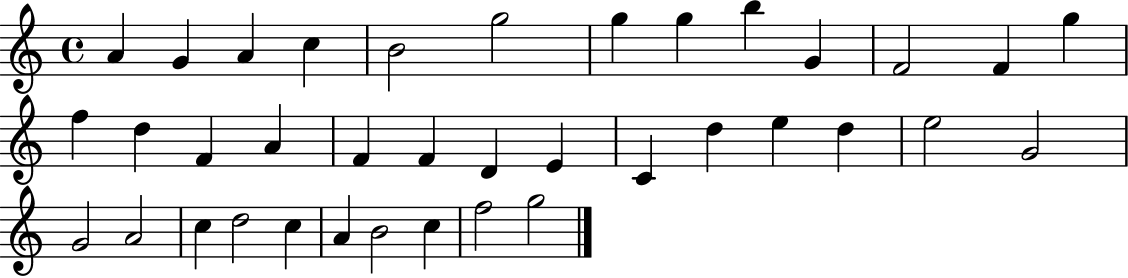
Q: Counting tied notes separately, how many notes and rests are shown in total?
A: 37